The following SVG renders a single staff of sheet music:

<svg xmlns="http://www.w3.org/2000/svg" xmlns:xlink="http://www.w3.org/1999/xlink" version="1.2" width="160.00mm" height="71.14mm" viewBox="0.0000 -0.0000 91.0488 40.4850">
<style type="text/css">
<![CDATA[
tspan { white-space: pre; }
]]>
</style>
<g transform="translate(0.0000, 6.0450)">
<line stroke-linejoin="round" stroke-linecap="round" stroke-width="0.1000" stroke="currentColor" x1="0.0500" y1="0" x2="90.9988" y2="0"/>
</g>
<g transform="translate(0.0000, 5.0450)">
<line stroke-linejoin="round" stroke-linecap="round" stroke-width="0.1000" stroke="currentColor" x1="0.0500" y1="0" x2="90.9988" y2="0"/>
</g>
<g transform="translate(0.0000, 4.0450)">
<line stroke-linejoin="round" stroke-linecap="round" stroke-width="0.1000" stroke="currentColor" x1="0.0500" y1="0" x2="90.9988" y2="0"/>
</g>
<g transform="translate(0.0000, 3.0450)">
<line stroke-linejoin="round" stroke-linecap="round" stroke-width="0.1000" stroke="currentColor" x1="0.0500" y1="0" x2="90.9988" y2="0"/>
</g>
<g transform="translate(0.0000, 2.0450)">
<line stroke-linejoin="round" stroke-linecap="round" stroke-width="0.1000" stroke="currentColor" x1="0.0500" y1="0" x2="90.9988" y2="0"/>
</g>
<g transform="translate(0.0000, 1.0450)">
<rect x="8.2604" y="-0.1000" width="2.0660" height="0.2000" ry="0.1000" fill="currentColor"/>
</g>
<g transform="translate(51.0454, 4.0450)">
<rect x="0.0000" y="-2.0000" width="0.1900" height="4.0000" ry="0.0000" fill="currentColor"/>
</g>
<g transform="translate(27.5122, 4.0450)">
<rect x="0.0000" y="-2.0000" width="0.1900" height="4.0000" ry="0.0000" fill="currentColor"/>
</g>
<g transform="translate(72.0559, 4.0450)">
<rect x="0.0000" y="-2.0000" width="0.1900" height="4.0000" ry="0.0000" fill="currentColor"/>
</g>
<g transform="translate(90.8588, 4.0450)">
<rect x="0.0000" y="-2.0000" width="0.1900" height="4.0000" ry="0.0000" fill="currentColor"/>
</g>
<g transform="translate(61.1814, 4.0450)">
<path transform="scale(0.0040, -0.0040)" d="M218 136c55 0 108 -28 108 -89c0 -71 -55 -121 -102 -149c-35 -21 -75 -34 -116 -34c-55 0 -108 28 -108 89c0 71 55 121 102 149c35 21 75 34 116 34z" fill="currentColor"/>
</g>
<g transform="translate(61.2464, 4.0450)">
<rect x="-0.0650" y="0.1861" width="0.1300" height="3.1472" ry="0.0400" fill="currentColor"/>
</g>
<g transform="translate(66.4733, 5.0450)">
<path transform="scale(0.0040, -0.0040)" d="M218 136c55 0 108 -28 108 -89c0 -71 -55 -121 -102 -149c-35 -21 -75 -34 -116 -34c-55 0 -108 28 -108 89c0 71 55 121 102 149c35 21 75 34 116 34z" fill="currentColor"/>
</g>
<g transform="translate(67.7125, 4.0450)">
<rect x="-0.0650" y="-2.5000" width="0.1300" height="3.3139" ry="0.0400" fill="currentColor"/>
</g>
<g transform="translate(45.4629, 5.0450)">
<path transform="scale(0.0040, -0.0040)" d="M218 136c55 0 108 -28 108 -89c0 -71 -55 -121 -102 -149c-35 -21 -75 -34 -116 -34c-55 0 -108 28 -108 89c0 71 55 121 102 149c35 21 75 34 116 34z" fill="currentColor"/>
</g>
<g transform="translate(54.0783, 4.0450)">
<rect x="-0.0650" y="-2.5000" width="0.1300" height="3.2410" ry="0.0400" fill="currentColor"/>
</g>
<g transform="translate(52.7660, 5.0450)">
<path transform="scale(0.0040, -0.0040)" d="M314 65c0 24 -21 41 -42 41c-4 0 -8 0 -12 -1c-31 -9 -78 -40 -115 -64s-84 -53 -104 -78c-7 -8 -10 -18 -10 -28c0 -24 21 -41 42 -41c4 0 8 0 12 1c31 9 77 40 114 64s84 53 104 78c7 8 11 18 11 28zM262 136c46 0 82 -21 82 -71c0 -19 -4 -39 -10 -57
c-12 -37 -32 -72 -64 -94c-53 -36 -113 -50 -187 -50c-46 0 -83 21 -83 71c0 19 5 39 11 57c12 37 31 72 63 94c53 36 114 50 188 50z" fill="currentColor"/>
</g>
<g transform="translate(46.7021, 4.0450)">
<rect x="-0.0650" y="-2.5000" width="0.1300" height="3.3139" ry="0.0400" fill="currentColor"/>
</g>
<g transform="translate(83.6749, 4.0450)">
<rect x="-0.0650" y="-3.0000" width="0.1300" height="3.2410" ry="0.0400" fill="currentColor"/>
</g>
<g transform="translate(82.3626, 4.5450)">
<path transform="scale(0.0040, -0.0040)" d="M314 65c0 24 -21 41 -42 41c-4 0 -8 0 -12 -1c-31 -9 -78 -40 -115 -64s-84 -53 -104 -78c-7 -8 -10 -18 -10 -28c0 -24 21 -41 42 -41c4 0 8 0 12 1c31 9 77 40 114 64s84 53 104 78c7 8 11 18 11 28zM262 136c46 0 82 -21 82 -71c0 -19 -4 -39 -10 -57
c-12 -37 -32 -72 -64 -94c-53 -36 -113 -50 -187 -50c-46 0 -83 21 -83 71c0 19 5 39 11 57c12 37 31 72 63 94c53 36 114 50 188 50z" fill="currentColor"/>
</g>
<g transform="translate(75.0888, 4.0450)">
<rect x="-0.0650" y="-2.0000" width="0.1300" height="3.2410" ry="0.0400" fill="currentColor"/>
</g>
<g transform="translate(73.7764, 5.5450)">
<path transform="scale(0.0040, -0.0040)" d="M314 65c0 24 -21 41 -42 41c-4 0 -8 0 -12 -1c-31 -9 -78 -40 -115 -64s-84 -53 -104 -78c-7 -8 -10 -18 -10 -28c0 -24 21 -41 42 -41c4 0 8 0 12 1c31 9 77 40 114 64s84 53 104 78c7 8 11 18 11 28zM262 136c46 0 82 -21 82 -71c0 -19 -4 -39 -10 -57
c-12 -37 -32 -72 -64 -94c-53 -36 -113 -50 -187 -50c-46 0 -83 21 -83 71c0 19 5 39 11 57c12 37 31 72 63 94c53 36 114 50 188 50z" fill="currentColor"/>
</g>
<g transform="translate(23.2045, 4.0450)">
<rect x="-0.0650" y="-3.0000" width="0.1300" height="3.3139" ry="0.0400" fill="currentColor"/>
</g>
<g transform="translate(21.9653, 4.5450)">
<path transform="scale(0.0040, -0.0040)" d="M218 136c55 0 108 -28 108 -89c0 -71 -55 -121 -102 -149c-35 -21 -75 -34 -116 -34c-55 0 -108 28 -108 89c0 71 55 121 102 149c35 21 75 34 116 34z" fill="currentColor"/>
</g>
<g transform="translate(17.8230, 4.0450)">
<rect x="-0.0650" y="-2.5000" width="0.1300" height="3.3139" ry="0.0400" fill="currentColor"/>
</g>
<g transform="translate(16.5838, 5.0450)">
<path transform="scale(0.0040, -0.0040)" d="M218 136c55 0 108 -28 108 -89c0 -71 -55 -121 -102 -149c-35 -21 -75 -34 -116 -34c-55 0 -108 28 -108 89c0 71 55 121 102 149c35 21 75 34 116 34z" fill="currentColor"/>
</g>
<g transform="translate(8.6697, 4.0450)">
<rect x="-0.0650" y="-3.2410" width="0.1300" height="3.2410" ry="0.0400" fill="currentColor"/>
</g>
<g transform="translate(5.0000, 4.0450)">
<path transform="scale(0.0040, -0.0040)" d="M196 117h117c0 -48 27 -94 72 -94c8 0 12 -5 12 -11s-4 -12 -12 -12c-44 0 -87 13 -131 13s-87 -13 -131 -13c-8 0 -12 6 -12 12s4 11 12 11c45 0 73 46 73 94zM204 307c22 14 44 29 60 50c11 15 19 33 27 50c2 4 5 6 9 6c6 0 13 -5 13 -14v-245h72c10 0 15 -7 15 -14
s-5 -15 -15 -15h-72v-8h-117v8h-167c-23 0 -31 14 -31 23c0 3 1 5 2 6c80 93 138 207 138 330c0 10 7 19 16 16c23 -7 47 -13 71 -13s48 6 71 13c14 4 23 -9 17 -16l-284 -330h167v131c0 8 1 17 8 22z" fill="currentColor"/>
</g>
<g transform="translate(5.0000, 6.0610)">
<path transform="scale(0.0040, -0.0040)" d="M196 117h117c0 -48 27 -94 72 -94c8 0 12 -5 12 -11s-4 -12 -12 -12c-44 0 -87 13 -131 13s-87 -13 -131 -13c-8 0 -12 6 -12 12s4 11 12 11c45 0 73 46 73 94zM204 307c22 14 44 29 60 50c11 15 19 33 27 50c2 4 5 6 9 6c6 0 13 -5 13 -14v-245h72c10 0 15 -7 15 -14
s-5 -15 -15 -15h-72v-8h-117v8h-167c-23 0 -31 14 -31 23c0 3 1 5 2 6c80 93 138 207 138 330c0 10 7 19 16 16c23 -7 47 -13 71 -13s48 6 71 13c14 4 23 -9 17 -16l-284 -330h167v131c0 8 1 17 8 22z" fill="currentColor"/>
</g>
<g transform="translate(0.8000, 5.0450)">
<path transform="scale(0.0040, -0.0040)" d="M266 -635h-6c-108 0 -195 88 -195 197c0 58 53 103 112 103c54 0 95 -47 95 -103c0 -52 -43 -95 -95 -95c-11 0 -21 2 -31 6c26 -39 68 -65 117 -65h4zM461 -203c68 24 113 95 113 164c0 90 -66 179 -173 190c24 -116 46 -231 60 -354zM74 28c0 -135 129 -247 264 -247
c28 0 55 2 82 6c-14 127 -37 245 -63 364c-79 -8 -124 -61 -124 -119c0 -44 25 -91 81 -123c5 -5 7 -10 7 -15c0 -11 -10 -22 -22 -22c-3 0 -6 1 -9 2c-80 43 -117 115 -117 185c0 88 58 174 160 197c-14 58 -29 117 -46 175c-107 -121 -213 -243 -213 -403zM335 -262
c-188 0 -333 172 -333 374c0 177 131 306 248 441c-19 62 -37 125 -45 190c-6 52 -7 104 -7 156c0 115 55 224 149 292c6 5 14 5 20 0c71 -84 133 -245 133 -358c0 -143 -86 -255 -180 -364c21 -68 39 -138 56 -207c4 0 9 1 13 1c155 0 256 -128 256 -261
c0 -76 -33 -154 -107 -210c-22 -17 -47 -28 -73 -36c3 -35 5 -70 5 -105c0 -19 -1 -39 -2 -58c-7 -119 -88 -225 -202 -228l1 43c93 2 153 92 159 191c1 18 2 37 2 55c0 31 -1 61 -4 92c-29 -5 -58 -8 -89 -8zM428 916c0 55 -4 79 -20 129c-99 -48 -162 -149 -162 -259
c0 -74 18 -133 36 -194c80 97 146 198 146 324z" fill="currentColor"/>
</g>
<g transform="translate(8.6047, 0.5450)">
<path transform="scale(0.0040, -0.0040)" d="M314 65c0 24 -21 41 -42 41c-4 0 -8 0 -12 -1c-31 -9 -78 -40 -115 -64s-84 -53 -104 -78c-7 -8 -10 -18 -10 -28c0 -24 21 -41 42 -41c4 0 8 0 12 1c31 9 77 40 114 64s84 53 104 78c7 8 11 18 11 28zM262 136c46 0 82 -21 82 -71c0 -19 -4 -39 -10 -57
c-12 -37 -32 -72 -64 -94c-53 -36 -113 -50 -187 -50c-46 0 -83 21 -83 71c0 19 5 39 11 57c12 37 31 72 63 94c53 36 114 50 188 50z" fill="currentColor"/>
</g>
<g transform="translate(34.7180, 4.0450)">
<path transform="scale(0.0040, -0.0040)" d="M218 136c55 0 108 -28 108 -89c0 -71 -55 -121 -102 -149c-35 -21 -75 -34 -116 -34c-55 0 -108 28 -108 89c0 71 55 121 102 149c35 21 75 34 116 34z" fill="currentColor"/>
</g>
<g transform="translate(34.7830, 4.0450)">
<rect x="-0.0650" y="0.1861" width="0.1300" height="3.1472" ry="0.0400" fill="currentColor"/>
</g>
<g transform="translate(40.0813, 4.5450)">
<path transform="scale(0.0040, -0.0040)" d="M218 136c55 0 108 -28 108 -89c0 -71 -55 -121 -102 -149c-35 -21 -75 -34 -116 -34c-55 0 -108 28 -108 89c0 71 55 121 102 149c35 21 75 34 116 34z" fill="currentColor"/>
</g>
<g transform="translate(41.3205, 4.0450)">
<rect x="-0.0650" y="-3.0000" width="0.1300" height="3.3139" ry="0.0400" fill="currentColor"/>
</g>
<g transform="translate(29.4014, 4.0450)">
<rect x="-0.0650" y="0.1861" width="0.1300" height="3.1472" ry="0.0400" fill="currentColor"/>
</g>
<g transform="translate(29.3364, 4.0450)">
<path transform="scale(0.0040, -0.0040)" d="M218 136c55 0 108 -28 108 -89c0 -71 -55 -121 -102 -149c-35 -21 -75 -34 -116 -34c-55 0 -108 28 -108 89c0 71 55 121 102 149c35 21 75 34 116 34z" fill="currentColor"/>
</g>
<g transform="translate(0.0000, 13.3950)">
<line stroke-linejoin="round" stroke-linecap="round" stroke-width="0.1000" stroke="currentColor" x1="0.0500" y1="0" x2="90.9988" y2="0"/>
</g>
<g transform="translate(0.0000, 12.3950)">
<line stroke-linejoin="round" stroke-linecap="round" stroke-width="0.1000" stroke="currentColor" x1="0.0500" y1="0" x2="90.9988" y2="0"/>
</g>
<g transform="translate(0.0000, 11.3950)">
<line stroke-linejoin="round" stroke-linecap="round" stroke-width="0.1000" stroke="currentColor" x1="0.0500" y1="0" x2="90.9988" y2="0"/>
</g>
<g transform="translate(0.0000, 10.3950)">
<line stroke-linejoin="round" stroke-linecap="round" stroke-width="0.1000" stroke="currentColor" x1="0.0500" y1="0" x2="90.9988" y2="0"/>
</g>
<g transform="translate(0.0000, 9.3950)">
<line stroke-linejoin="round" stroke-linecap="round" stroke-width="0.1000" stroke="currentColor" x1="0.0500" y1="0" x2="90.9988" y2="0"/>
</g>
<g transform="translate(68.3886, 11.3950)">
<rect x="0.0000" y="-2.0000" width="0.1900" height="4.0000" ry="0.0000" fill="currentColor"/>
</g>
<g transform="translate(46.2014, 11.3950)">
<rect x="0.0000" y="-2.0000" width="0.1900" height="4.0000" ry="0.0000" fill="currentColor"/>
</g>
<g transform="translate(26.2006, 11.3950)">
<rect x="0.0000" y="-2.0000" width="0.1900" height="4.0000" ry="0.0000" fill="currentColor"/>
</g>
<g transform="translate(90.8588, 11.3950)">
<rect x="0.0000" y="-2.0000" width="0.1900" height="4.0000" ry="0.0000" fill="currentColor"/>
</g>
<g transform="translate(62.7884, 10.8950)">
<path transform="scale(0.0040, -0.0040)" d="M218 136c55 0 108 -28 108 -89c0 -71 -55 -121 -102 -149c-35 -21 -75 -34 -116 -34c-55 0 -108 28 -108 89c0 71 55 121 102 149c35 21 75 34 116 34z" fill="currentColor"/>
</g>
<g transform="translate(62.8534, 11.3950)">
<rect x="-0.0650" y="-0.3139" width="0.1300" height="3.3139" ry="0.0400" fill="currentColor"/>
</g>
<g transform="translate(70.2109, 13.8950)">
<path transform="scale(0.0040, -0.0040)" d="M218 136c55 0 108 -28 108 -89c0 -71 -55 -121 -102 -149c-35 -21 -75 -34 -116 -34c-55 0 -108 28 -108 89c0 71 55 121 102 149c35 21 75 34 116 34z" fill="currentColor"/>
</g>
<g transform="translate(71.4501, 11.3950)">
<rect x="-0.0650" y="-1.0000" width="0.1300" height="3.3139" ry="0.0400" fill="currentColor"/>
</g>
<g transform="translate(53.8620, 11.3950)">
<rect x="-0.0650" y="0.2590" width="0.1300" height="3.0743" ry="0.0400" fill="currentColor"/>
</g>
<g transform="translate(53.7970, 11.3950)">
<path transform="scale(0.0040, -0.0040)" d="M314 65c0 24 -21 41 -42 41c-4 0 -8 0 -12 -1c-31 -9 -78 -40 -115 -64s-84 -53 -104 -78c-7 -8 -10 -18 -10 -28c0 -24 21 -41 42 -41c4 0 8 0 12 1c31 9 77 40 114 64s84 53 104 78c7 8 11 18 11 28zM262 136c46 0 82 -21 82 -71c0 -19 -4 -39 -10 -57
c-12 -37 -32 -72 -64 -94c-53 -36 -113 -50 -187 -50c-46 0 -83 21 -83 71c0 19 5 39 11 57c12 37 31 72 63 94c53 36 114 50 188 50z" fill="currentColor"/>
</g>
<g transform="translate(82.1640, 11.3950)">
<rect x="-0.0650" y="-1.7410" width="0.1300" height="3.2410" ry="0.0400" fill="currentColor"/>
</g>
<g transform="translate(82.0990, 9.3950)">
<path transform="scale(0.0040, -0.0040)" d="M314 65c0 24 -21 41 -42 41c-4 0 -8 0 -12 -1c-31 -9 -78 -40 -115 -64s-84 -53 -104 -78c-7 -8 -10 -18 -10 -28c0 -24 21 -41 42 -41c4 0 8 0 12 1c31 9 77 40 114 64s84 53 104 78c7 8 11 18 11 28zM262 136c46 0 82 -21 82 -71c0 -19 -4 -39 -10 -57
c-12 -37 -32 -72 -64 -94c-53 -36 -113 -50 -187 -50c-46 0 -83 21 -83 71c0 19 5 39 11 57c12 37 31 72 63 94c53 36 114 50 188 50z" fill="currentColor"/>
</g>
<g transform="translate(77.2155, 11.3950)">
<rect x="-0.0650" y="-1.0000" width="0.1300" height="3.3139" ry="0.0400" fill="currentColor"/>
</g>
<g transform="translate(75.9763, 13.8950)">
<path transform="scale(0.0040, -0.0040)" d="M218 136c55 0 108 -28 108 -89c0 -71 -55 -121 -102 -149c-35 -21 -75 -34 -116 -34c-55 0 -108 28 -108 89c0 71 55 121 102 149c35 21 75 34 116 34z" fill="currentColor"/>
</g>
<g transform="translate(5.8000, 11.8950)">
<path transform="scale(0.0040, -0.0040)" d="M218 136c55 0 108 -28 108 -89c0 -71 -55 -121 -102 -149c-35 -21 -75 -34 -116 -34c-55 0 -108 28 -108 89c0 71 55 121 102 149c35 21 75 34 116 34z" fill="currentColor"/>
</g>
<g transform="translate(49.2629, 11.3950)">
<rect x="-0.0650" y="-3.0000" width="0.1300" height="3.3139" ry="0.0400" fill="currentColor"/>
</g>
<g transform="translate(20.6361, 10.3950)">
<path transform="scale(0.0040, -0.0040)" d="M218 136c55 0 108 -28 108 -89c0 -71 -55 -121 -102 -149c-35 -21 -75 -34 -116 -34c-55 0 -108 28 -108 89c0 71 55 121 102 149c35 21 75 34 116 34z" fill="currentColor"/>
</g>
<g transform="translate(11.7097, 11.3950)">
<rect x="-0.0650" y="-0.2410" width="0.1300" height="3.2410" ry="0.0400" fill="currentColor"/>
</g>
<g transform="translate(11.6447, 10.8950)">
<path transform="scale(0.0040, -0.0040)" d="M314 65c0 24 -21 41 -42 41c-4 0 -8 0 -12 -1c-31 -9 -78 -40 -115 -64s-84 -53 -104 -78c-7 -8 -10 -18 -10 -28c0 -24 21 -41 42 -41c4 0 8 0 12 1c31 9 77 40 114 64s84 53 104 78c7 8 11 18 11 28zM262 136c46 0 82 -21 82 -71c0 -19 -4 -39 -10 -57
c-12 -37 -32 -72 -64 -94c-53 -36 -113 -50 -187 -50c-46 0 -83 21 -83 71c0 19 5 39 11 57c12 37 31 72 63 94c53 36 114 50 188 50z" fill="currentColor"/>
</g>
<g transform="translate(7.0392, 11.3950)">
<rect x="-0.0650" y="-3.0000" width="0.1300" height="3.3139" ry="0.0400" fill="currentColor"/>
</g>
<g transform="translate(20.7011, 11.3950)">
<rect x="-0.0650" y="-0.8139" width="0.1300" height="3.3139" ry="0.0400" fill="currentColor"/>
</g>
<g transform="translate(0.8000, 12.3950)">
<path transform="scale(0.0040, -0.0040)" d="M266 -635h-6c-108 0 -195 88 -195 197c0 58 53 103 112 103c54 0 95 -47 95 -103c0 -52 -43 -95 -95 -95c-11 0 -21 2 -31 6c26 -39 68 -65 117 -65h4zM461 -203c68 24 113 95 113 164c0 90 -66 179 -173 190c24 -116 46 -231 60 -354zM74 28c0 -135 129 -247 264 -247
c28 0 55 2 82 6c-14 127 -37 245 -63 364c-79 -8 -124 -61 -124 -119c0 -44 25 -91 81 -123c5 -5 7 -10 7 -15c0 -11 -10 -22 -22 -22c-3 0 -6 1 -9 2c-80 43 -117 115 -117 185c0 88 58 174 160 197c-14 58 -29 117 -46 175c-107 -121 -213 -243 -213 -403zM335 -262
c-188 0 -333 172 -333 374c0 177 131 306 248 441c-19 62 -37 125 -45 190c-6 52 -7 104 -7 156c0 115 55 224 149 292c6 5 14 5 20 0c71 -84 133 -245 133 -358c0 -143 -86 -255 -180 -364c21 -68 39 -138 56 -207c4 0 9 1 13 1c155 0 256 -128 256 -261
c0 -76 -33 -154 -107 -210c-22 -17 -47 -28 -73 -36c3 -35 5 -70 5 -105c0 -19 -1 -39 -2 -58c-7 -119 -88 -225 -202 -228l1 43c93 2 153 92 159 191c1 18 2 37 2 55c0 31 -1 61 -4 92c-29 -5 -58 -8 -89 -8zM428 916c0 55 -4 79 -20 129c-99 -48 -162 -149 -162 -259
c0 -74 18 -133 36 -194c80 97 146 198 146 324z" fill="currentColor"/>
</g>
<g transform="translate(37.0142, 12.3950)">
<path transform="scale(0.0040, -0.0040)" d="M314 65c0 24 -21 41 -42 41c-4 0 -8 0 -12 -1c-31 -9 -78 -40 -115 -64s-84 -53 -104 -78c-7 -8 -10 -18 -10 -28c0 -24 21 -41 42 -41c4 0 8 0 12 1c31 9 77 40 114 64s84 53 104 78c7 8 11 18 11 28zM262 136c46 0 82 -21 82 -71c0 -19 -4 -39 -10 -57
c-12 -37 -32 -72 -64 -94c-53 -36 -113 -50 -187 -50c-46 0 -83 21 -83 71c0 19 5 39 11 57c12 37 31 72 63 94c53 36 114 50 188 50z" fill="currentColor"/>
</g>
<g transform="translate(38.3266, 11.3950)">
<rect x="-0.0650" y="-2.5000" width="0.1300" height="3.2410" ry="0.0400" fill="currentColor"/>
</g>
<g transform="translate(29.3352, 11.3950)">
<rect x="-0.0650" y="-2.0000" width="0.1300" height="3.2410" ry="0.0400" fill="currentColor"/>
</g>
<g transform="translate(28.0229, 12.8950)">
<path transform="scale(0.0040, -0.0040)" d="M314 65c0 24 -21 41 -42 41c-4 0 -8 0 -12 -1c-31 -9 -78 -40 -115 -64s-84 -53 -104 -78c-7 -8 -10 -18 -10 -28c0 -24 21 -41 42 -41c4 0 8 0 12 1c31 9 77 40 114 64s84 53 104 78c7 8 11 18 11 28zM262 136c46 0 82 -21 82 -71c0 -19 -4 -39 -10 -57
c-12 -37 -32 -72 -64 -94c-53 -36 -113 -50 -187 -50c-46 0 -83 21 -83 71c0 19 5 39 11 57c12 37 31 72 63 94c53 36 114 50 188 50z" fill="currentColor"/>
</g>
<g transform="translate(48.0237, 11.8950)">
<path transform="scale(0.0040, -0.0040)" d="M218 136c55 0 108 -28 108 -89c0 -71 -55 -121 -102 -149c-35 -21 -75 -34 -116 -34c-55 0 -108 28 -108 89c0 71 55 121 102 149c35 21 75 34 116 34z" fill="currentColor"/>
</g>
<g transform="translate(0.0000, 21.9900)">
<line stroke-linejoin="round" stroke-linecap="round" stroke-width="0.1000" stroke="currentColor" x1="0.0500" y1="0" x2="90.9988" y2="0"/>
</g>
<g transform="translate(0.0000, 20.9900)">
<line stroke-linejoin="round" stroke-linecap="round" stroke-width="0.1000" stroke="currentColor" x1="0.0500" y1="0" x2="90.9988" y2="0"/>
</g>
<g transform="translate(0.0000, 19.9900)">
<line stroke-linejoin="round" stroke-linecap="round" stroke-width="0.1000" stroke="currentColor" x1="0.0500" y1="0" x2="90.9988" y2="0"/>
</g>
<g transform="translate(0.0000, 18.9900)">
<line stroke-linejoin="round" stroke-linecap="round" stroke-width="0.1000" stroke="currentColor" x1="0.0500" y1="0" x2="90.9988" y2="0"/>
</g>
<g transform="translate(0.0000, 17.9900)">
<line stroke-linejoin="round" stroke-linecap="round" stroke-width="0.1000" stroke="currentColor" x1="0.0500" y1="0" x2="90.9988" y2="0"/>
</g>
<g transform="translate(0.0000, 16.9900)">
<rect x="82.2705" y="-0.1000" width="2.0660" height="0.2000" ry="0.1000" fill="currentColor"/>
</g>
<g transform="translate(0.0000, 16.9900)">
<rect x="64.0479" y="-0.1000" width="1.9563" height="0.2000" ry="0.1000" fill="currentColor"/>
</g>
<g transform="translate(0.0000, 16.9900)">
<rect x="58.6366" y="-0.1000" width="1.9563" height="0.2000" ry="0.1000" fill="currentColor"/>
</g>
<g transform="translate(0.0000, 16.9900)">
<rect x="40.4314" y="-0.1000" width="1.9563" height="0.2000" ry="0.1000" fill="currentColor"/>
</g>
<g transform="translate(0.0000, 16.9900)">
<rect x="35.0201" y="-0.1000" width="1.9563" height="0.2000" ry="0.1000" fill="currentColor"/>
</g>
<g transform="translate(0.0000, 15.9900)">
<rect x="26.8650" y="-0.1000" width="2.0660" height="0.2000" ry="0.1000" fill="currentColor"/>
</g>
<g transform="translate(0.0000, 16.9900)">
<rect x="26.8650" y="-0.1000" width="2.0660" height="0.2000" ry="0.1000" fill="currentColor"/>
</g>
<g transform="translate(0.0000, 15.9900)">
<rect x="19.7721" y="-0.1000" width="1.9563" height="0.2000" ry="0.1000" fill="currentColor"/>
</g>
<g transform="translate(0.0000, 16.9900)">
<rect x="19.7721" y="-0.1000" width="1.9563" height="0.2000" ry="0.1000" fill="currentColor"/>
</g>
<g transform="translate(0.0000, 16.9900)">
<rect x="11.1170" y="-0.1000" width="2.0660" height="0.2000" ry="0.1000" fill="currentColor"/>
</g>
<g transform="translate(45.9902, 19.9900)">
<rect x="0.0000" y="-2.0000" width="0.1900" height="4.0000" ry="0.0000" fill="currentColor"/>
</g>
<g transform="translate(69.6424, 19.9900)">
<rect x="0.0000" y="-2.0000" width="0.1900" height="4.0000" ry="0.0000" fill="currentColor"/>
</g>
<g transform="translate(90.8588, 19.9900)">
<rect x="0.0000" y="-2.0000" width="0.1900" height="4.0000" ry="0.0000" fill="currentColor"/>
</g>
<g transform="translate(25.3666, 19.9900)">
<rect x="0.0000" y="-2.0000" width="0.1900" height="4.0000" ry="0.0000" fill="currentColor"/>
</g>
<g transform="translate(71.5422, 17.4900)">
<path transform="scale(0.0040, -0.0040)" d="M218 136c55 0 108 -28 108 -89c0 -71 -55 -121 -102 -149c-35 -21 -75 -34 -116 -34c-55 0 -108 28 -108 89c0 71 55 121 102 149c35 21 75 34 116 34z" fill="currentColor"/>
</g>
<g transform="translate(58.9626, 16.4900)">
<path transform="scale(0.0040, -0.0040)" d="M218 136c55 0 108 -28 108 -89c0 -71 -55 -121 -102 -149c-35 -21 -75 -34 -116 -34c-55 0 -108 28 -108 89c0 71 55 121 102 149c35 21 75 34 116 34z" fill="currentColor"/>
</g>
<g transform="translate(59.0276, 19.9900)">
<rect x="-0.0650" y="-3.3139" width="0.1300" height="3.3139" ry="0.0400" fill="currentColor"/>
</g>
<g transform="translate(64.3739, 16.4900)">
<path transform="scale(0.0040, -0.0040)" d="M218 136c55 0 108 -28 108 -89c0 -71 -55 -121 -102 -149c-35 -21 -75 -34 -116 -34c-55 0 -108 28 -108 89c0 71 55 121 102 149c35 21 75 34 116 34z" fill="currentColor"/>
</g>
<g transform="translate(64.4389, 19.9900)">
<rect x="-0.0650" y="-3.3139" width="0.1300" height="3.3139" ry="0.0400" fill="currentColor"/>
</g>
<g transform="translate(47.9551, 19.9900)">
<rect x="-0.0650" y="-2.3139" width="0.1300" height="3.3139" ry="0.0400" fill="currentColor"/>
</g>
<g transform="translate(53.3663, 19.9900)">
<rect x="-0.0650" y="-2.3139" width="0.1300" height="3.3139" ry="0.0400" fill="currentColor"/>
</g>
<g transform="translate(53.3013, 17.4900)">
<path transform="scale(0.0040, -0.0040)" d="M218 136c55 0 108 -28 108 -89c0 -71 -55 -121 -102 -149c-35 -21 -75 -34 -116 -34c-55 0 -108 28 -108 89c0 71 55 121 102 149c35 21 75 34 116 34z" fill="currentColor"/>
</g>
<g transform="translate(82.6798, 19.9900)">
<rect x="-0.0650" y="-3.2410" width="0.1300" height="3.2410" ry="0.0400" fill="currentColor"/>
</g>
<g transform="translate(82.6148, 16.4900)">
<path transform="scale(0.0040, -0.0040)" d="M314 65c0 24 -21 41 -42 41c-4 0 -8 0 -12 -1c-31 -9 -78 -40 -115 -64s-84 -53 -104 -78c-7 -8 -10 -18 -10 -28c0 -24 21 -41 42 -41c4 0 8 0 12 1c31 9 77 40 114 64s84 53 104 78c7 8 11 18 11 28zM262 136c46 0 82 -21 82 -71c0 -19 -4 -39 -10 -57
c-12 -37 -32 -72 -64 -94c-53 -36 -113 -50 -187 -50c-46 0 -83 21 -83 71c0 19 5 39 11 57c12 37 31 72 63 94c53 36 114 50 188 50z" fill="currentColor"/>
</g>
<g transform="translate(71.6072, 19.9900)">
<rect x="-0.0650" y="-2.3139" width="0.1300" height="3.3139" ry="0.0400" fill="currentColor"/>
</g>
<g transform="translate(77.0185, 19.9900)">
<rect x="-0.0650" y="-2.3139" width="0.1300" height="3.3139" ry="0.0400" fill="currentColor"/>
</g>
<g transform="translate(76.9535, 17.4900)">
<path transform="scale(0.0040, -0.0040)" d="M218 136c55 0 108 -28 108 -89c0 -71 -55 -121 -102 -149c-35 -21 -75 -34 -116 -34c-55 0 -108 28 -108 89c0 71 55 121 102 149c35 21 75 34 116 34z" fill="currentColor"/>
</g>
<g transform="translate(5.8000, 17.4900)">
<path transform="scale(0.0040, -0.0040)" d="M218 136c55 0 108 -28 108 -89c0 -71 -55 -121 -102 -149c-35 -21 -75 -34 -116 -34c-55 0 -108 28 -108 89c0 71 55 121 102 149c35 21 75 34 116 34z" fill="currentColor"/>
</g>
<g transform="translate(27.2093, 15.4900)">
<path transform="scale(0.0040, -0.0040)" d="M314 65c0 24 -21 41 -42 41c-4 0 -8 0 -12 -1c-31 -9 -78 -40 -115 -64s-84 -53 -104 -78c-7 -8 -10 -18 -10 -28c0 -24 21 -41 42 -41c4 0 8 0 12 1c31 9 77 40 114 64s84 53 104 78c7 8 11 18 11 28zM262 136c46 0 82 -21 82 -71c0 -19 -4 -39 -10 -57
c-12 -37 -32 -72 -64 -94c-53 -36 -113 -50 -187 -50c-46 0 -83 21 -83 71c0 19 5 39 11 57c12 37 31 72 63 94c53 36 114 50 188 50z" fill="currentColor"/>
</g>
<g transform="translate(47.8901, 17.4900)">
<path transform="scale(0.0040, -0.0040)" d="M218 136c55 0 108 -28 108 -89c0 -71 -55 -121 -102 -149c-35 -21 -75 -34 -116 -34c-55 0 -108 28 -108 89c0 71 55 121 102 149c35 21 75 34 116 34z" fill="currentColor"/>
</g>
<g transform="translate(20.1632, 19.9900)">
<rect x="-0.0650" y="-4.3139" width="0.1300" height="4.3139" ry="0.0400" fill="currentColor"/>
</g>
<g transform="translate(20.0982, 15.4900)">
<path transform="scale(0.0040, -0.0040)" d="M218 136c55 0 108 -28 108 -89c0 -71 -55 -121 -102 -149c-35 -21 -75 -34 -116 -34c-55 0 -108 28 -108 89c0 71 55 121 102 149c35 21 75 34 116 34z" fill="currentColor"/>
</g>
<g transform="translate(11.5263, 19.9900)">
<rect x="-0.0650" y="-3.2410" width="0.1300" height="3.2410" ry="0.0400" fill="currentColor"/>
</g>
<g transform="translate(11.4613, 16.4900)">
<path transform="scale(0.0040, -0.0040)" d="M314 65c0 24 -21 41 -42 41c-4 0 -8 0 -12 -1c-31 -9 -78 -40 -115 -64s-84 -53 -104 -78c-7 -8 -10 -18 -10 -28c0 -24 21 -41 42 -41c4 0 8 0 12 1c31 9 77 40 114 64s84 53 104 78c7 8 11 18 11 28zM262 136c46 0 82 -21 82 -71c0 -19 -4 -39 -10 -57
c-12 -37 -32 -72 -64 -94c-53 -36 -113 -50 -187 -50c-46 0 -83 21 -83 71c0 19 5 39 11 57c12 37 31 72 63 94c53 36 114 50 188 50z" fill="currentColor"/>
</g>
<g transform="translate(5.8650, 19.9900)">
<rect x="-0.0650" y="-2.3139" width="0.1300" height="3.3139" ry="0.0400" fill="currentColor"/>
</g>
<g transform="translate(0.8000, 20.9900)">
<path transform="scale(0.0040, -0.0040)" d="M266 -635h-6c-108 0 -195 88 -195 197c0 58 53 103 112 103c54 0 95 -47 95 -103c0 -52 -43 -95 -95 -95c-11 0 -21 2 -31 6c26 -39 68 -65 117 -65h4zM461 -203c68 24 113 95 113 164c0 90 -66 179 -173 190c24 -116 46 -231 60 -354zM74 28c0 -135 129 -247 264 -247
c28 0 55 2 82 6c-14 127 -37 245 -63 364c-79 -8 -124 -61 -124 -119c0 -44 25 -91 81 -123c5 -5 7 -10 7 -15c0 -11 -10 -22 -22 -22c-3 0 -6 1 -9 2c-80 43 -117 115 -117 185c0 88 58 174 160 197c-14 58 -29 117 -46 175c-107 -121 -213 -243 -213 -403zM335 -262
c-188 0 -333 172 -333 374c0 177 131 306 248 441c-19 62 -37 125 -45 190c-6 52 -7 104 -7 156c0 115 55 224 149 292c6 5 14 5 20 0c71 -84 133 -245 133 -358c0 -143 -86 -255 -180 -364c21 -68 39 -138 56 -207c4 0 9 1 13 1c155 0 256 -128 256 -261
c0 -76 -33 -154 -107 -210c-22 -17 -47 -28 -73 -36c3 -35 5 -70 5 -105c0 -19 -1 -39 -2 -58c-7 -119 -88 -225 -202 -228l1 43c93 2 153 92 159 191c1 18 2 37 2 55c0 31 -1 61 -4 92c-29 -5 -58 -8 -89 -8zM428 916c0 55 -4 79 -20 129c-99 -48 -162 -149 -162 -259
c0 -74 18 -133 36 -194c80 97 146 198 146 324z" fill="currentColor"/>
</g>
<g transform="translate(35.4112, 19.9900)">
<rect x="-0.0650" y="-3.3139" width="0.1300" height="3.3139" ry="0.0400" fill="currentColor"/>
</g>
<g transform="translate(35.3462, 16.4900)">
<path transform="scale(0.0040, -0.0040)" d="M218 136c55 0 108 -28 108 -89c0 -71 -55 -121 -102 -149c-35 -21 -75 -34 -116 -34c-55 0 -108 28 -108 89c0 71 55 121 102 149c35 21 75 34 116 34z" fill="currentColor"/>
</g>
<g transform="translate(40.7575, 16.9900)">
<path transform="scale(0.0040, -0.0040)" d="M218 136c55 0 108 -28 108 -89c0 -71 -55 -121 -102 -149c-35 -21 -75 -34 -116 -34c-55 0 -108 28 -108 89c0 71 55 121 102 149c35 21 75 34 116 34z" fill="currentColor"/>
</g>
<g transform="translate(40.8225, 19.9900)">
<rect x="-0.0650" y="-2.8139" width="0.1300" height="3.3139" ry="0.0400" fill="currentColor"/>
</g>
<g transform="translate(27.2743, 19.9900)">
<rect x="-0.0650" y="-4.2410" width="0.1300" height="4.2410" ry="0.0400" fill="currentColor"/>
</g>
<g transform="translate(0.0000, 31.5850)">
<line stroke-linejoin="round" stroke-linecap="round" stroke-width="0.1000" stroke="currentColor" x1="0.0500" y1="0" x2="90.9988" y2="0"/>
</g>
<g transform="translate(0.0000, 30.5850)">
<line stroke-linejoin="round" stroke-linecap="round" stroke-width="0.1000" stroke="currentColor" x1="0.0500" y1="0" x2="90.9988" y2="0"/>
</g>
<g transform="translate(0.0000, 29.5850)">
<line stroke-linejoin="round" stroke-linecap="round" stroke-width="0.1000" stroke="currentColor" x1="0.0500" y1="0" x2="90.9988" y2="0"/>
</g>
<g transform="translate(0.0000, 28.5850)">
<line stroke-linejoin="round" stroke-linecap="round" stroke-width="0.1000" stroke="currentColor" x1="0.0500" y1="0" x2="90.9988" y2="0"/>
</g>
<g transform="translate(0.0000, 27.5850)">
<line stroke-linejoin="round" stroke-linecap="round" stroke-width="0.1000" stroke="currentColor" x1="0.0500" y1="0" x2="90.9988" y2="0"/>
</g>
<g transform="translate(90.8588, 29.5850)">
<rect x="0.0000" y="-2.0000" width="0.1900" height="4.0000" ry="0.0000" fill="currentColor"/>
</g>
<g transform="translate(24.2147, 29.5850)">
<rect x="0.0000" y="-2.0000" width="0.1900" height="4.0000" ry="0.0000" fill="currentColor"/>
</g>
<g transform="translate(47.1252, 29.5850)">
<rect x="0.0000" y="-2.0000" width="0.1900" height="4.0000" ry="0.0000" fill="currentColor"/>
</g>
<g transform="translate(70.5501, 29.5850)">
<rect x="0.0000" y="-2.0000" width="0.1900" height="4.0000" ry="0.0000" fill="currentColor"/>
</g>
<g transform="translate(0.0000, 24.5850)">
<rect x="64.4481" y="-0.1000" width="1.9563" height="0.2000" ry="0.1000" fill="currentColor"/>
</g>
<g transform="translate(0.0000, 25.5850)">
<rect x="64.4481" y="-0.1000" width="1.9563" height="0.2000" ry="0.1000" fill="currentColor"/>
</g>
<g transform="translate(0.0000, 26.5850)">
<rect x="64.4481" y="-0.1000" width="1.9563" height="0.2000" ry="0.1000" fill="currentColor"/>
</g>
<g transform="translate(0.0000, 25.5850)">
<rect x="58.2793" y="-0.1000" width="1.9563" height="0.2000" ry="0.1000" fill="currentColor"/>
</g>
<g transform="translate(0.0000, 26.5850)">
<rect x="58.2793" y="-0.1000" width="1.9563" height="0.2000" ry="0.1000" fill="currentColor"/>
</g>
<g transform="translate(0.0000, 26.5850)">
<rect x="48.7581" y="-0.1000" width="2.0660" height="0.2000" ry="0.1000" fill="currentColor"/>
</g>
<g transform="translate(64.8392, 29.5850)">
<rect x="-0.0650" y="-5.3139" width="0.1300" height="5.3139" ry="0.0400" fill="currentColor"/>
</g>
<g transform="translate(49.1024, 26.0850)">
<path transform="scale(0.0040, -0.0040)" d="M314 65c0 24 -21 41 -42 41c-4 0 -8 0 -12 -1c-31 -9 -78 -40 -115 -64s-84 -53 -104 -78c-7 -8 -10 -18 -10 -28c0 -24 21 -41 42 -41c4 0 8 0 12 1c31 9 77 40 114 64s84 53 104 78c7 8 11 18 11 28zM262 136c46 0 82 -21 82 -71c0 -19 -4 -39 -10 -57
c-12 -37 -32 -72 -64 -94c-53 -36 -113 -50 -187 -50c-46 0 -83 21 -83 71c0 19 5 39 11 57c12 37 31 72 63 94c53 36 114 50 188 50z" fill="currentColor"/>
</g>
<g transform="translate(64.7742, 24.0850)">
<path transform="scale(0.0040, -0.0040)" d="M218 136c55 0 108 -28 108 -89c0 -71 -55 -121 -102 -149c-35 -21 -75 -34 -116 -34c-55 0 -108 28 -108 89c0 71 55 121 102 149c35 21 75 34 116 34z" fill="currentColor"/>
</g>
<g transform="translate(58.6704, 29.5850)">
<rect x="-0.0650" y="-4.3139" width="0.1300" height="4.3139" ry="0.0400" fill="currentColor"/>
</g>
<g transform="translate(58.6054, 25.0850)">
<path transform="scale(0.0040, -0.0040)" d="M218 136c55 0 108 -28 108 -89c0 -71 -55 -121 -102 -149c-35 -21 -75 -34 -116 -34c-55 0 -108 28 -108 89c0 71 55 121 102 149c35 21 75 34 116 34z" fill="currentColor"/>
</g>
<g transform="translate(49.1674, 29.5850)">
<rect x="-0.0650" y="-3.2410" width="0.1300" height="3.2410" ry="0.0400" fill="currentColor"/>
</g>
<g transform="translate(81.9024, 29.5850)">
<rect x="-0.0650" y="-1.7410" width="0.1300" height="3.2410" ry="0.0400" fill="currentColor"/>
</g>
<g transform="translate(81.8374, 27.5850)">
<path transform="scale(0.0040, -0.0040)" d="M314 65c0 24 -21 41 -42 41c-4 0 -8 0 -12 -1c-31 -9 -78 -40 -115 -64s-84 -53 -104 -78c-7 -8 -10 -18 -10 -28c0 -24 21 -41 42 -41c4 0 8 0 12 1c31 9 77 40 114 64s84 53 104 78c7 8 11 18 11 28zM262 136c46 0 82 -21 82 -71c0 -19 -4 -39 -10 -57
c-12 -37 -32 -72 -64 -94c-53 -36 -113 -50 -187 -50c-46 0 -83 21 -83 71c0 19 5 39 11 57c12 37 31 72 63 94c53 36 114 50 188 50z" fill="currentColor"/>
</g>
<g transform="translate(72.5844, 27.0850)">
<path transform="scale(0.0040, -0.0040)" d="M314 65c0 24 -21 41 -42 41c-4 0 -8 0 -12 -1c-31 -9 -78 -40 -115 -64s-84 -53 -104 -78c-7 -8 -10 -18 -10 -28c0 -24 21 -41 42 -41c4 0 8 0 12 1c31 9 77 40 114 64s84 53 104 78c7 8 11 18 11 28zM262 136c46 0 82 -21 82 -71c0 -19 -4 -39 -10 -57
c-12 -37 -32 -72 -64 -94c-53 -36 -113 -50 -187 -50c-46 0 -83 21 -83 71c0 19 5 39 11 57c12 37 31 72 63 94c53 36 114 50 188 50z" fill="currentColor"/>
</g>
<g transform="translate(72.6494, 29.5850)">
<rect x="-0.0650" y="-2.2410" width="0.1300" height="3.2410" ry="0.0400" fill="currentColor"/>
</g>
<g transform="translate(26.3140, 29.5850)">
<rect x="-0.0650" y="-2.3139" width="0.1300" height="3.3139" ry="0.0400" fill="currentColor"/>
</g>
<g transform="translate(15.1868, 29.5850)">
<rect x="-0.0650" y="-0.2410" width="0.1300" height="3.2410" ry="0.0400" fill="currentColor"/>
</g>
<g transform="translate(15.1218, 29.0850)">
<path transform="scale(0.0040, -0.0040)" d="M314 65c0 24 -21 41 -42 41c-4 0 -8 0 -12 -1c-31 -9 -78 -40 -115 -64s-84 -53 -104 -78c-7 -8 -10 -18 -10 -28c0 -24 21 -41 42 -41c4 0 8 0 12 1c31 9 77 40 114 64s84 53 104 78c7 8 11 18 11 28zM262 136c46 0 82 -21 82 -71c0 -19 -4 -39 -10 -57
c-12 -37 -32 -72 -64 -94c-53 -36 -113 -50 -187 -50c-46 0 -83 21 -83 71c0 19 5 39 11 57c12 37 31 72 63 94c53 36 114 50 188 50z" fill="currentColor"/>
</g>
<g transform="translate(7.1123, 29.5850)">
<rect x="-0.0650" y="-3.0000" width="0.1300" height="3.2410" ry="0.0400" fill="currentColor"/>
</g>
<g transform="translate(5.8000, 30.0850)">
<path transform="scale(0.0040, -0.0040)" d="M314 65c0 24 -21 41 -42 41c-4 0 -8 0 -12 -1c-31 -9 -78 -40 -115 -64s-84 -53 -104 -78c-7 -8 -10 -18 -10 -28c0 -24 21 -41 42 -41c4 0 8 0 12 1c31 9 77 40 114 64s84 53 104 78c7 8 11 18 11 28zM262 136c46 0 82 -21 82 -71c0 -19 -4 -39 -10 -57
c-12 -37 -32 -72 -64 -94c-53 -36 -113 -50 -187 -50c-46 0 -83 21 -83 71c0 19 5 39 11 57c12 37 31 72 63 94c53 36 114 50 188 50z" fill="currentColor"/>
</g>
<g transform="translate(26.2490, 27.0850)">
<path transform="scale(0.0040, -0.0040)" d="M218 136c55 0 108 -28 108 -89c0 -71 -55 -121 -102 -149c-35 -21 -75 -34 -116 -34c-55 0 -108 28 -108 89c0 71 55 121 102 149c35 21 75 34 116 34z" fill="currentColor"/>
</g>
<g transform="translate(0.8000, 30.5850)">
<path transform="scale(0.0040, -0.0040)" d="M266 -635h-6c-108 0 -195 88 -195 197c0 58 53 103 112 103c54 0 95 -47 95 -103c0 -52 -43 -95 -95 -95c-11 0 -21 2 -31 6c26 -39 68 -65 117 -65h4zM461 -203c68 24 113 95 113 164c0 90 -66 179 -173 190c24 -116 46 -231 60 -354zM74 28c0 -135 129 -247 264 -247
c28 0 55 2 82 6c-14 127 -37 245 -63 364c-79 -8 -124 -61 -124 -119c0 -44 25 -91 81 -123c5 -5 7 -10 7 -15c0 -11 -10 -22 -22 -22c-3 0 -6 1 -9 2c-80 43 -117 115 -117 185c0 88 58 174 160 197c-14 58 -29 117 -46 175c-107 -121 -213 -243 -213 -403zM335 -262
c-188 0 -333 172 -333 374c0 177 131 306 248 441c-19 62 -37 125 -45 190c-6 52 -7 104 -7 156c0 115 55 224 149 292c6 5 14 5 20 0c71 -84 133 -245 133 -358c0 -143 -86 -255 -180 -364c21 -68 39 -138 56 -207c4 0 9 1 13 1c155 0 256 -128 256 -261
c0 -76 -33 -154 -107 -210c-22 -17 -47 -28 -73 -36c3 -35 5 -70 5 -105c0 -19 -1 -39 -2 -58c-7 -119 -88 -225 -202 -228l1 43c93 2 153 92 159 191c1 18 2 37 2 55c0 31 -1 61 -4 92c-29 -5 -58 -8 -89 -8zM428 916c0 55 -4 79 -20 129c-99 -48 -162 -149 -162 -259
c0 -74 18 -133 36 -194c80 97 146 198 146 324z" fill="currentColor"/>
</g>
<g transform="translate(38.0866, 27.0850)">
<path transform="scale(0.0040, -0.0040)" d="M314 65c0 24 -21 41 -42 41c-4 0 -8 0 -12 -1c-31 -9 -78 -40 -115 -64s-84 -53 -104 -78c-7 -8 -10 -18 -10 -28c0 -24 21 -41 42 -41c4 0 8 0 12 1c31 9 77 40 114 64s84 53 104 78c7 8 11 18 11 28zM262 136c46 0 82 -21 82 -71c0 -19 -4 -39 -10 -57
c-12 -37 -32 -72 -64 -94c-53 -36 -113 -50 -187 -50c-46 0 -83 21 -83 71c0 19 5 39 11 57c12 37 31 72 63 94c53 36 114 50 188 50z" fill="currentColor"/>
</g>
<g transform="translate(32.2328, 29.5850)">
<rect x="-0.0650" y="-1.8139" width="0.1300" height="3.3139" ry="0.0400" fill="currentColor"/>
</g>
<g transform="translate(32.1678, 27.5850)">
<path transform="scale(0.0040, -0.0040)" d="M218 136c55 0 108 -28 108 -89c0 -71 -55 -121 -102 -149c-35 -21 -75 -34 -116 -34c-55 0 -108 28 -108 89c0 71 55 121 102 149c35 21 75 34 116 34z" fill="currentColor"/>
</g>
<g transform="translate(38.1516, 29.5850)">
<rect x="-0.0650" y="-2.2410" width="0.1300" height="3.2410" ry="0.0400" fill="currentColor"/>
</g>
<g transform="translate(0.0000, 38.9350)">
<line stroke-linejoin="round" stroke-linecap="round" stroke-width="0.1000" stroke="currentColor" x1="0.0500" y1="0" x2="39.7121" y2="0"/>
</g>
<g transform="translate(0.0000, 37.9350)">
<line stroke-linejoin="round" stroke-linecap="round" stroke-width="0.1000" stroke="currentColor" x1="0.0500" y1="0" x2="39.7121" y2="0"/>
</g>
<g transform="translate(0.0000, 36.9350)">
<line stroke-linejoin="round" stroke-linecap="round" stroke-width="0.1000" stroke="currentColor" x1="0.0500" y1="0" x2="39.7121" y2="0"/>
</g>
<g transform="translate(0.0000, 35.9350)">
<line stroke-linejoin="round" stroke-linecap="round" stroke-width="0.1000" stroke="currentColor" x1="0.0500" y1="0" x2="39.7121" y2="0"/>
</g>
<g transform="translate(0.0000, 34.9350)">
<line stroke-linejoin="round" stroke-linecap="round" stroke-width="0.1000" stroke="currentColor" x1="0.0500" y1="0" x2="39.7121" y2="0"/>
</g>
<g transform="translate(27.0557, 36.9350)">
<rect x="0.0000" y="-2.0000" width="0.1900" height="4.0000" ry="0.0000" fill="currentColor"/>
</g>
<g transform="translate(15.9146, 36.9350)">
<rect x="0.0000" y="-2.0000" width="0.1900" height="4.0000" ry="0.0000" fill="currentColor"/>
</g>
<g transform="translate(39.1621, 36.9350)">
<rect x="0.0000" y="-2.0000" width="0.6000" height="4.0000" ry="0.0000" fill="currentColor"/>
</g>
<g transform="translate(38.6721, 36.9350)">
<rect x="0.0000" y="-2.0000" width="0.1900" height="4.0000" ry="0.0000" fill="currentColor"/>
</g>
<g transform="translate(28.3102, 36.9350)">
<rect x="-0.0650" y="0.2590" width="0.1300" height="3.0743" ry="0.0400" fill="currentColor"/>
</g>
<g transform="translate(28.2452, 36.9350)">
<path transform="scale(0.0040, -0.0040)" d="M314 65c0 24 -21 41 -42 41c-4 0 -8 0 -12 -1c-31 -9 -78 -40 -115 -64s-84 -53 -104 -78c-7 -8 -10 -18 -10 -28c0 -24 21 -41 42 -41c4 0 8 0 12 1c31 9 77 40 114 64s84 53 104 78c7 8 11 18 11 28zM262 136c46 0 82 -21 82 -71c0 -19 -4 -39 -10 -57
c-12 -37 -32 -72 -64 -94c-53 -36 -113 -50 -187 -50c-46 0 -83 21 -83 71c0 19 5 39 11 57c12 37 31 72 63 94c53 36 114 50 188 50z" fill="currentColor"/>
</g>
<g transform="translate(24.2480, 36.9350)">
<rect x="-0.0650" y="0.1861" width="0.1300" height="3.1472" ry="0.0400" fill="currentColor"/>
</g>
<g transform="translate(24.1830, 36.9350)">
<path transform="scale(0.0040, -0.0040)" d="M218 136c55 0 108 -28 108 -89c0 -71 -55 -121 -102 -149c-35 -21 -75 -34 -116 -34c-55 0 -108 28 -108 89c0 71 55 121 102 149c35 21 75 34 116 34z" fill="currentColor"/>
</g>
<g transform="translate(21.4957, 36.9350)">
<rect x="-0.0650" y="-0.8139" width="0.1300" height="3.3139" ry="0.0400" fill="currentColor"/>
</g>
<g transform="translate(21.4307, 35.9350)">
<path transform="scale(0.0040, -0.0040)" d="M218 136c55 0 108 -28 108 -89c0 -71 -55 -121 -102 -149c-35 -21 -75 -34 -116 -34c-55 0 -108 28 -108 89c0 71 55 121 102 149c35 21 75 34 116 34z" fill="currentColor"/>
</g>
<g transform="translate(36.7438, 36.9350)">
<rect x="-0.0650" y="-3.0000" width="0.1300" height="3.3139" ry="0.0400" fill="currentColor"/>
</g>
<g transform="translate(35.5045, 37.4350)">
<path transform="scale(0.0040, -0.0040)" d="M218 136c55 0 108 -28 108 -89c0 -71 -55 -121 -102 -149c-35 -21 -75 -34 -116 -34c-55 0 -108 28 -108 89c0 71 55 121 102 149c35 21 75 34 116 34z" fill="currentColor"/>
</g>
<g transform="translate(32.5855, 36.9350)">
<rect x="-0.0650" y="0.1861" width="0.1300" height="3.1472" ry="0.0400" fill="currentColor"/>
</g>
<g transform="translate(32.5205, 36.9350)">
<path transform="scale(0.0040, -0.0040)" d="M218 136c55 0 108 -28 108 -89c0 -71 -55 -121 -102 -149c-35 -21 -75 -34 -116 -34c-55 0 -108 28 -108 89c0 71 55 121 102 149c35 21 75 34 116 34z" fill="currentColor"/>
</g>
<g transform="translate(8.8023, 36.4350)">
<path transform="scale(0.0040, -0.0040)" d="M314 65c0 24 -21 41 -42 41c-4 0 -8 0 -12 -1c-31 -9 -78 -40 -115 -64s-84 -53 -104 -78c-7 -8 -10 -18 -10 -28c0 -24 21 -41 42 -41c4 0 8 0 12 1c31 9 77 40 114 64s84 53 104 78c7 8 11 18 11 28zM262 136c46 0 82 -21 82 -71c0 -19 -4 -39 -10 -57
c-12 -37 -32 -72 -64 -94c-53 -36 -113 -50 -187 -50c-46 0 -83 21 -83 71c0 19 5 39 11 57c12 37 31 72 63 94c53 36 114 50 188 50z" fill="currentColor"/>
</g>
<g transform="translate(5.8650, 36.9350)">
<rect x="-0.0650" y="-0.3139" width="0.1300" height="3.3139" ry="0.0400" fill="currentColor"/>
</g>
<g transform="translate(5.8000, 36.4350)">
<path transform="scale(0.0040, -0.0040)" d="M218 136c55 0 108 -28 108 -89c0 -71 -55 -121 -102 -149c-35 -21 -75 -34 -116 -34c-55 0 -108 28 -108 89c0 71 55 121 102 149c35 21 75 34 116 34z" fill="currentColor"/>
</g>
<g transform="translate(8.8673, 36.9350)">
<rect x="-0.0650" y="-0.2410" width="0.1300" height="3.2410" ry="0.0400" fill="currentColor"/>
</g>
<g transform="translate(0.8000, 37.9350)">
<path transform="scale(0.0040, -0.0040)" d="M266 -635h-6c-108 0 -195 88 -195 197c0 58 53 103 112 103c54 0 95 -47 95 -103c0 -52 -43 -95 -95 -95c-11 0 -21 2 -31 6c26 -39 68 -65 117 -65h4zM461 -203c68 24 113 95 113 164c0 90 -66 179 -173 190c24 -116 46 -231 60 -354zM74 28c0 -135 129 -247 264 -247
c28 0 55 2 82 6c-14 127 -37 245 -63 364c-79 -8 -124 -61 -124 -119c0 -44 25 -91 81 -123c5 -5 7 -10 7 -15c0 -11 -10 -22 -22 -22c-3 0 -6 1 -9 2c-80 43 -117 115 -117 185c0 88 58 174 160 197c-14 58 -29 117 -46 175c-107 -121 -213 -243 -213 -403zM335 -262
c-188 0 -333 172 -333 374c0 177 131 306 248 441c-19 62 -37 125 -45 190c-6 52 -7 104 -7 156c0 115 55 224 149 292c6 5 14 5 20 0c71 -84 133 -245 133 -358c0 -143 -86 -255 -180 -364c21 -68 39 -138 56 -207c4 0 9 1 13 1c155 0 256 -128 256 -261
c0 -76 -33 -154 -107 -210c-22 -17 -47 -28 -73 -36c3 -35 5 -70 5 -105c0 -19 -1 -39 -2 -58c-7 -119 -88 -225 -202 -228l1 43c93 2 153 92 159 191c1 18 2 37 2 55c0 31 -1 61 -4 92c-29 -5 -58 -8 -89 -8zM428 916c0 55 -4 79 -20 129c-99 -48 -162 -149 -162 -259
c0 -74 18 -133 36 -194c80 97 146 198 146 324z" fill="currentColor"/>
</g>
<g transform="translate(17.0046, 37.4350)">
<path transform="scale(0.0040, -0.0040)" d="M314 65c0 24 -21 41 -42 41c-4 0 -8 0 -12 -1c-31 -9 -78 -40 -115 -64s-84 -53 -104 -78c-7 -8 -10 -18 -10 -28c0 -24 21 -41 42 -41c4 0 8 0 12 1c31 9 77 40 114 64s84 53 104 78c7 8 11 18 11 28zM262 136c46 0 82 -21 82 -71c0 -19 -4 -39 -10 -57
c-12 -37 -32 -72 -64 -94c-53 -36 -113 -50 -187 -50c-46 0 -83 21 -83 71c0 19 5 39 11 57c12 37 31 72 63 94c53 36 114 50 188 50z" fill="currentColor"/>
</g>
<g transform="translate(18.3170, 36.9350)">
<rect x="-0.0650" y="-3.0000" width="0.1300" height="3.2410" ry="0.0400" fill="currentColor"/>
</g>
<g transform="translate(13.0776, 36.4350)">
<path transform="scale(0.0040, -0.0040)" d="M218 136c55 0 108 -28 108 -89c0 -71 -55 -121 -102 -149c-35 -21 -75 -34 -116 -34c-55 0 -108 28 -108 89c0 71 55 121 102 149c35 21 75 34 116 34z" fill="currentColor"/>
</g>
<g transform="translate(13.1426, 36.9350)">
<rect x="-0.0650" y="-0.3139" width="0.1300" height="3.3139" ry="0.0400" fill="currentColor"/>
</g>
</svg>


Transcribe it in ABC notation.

X:1
T:
M:4/4
L:1/8
K:C
b4 G2 A2 | B2 B2 A2 G2 | G4 B2 G2 | F4 A4 |
A2 c4 d2 | F4 G4 | A2 B4 c2 | D2 D2 f4 |
g2 b4 d'2 | d'4 b2 a2 | g2 g2 b2 b2 | g2 g2 b4 |
A4 c4 | g2 f2 g4 | b4 d'2 f'2 | g4 f4 |
c2 c4 c2 | A4 d2 B2 | B4 B2 A2 |]